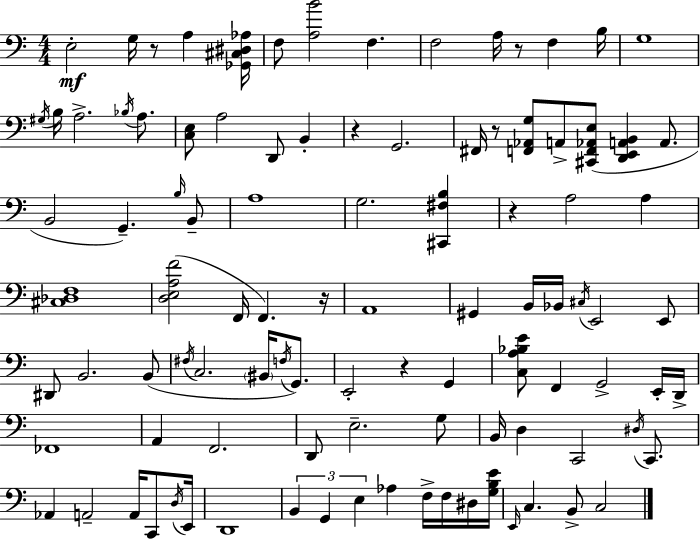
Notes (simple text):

E3/h G3/s R/e A3/q [Gb2,C#3,D#3,Ab3]/s F3/e [A3,B4]/h F3/q. F3/h A3/s R/e F3/q B3/s G3/w {G#3/s} B3/s A3/h. {Bb3/s} A3/e. [C3,E3]/e A3/h D2/e B2/q R/q G2/h. F#2/s R/e [F2,Ab2,G3]/e A2/e [C#2,F2,Ab2,E3]/e [D2,E2,A2,B2]/q A2/e. B2/h G2/q. {B3/s} B2/e A3/w G3/h. [C#2,F#3,B3]/q R/q A3/h A3/q [C#3,Db3,F3]/w [D3,E3,A3,F4]/h F2/s F2/q. R/s A2/w G#2/q B2/s Bb2/s {C#3/s} E2/h E2/e D#2/e B2/h. B2/e {F#3/s} C3/h. B#2/s {F3/s} G2/e. E2/h R/q G2/q [C3,A3,Bb3,E4]/e F2/q G2/h E2/s D2/s Fb2/w A2/q F2/h. D2/e E3/h. G3/e B2/s D3/q C2/h {D#3/s} C2/e. Ab2/q A2/h A2/s C2/e {D3/s} E2/s D2/w 3(B2/q G2/q E3/q) Ab3/q F3/s F3/s D#3/s [G3,B3,E4]/s {E2/s} C3/q. B2/e C3/h